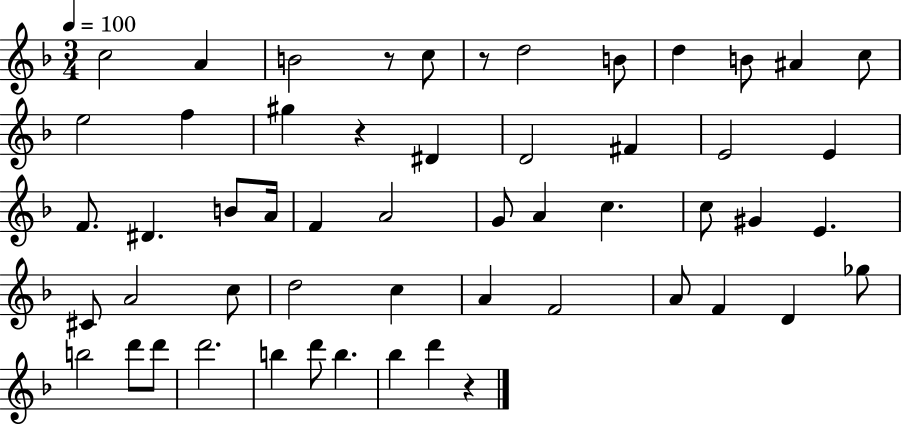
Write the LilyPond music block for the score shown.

{
  \clef treble
  \numericTimeSignature
  \time 3/4
  \key f \major
  \tempo 4 = 100
  c''2 a'4 | b'2 r8 c''8 | r8 d''2 b'8 | d''4 b'8 ais'4 c''8 | \break e''2 f''4 | gis''4 r4 dis'4 | d'2 fis'4 | e'2 e'4 | \break f'8. dis'4. b'8 a'16 | f'4 a'2 | g'8 a'4 c''4. | c''8 gis'4 e'4. | \break cis'8 a'2 c''8 | d''2 c''4 | a'4 f'2 | a'8 f'4 d'4 ges''8 | \break b''2 d'''8 d'''8 | d'''2. | b''4 d'''8 b''4. | bes''4 d'''4 r4 | \break \bar "|."
}